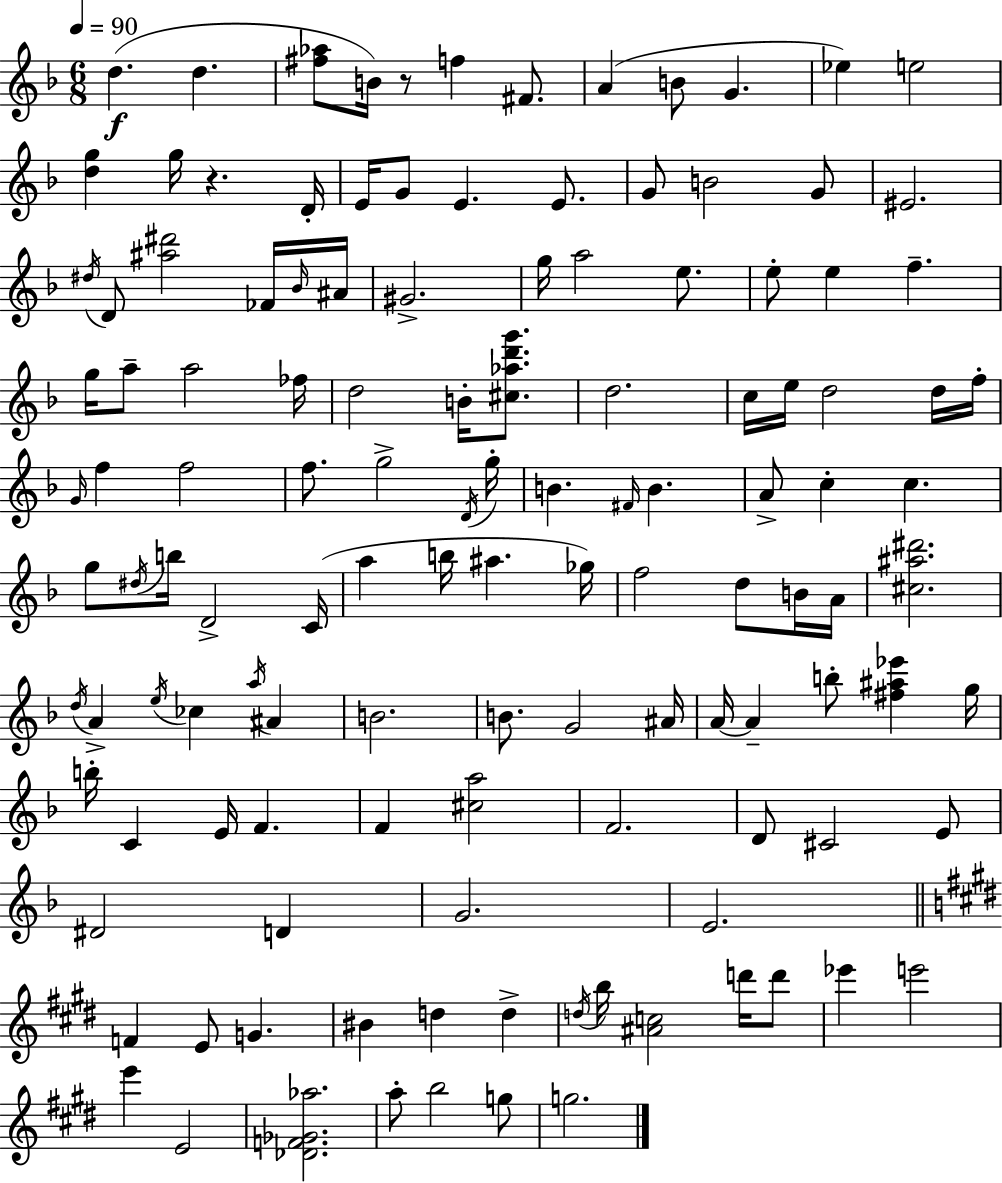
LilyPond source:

{
  \clef treble
  \numericTimeSignature
  \time 6/8
  \key d \minor
  \tempo 4 = 90
  d''4.(\f d''4. | <fis'' aes''>8 b'16) r8 f''4 fis'8. | a'4( b'8 g'4. | ees''4) e''2 | \break <d'' g''>4 g''16 r4. d'16-. | e'16 g'8 e'4. e'8. | g'8 b'2 g'8 | eis'2. | \break \acciaccatura { dis''16 } d'8 <ais'' dis'''>2 fes'16 \grace { bes'16 } ais'16 | gis'2.-> | g''16 a''2 e''8. | e''8-. e''4 f''4.-- | \break g''16 a''8-- a''2 fes''16 | d''2 b'16-. <cis'' aes'' d''' g'''>8. | d''2. | c''16 e''16 d''2 d''16 f''16-. | \break \grace { g'16 } f''4 f''2 | f''8. g''2-> \acciaccatura { d'16 } g''16-. | b'4. \grace { fis'16 } b'4. | a'8-> c''4-. c''4. | \break g''8 \acciaccatura { dis''16 } b''16 d'2-> c'16( | a''4 b''16 ais''4. ges''16) | f''2 d''8 b'16 a'16 | <cis'' ais'' dis'''>2. | \break \acciaccatura { d''16 } a'4-> \acciaccatura { e''16 } ces''4 \acciaccatura { a''16 } ais'4 | b'2. | b'8. g'2 ais'16 | a'16~ a'4-- b''8-. <fis'' ais'' ees'''>4 g''16 | \break b''16-. c'4 e'16 f'4. | f'4 <cis'' a''>2 | f'2. | d'8 cis'2 e'8 | \break dis'2 d'4 | g'2. | e'2. | \bar "||" \break \key e \major f'4 e'8 g'4. | bis'4 d''4 d''4-> | \acciaccatura { d''16 } b''16 <ais' c''>2 d'''16 d'''8 | ees'''4 e'''2 | \break e'''4 e'2 | <des' f' ges' aes''>2. | a''8-. b''2 g''8 | g''2. | \break \bar "|."
}